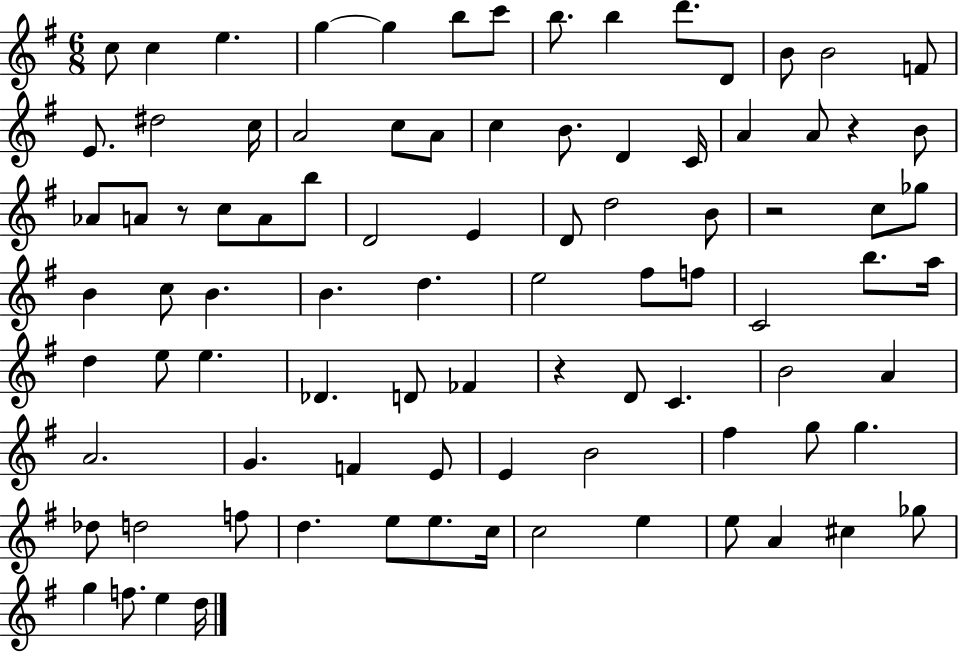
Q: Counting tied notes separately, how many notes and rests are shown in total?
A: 90